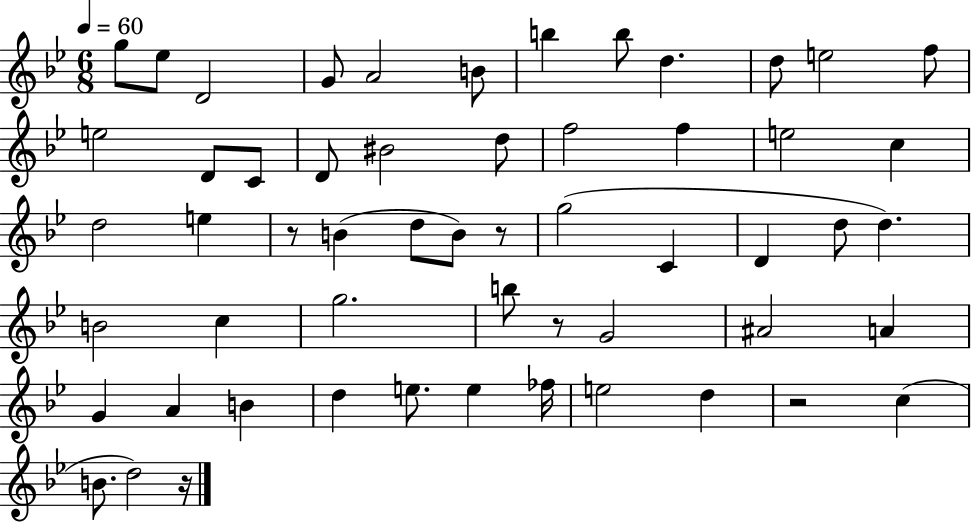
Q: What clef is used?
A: treble